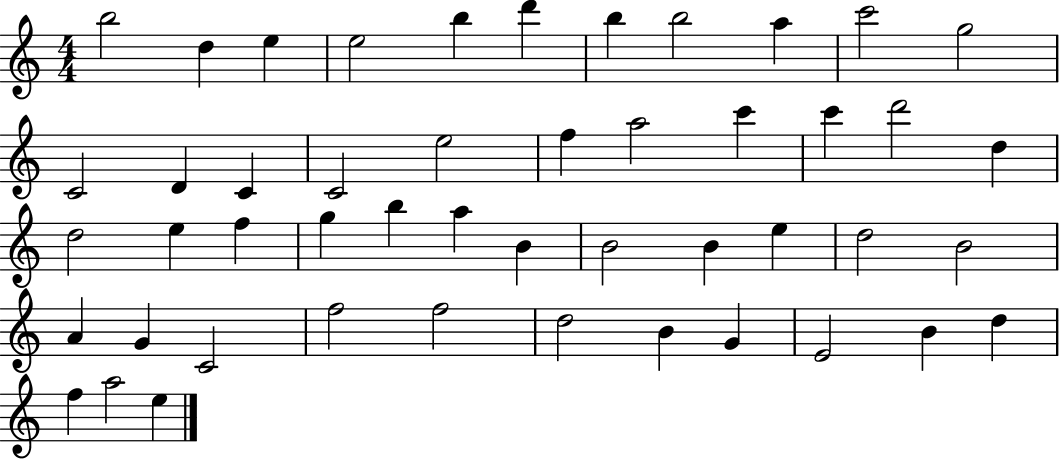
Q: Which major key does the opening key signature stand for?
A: C major